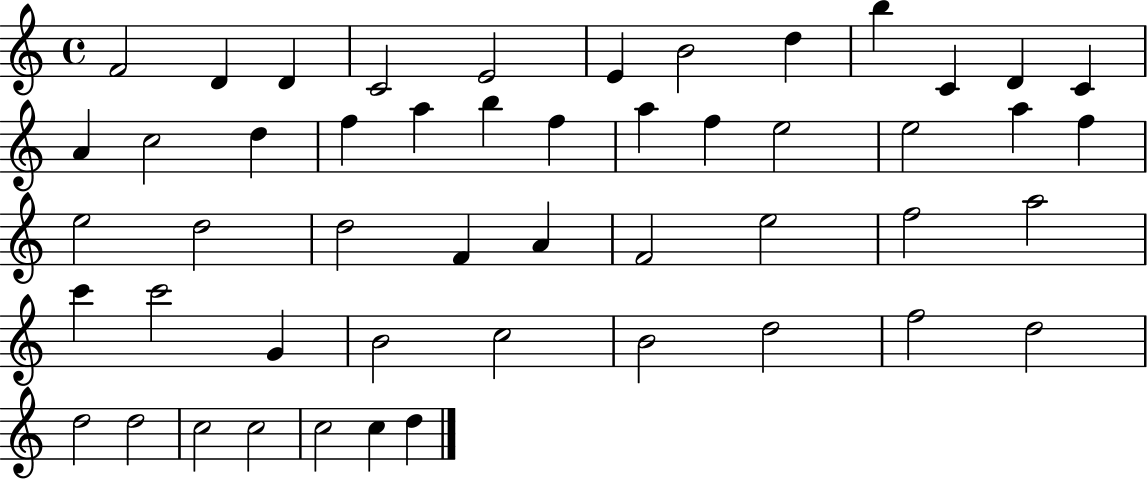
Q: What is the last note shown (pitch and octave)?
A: D5